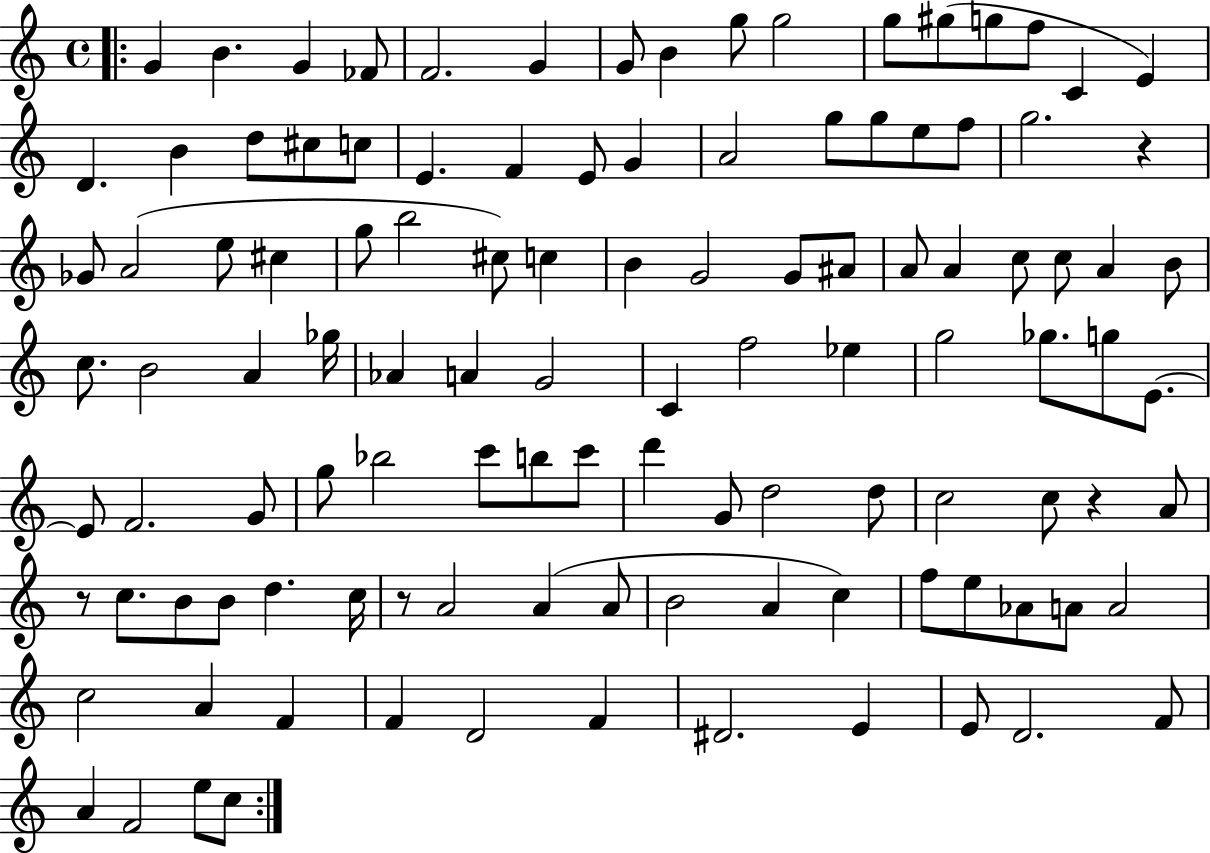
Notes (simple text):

G4/q B4/q. G4/q Fb4/e F4/h. G4/q G4/e B4/q G5/e G5/h G5/e G#5/e G5/e F5/e C4/q E4/q D4/q. B4/q D5/e C#5/e C5/e E4/q. F4/q E4/e G4/q A4/h G5/e G5/e E5/e F5/e G5/h. R/q Gb4/e A4/h E5/e C#5/q G5/e B5/h C#5/e C5/q B4/q G4/h G4/e A#4/e A4/e A4/q C5/e C5/e A4/q B4/e C5/e. B4/h A4/q Gb5/s Ab4/q A4/q G4/h C4/q F5/h Eb5/q G5/h Gb5/e. G5/e E4/e. E4/e F4/h. G4/e G5/e Bb5/h C6/e B5/e C6/e D6/q G4/e D5/h D5/e C5/h C5/e R/q A4/e R/e C5/e. B4/e B4/e D5/q. C5/s R/e A4/h A4/q A4/e B4/h A4/q C5/q F5/e E5/e Ab4/e A4/e A4/h C5/h A4/q F4/q F4/q D4/h F4/q D#4/h. E4/q E4/e D4/h. F4/e A4/q F4/h E5/e C5/e